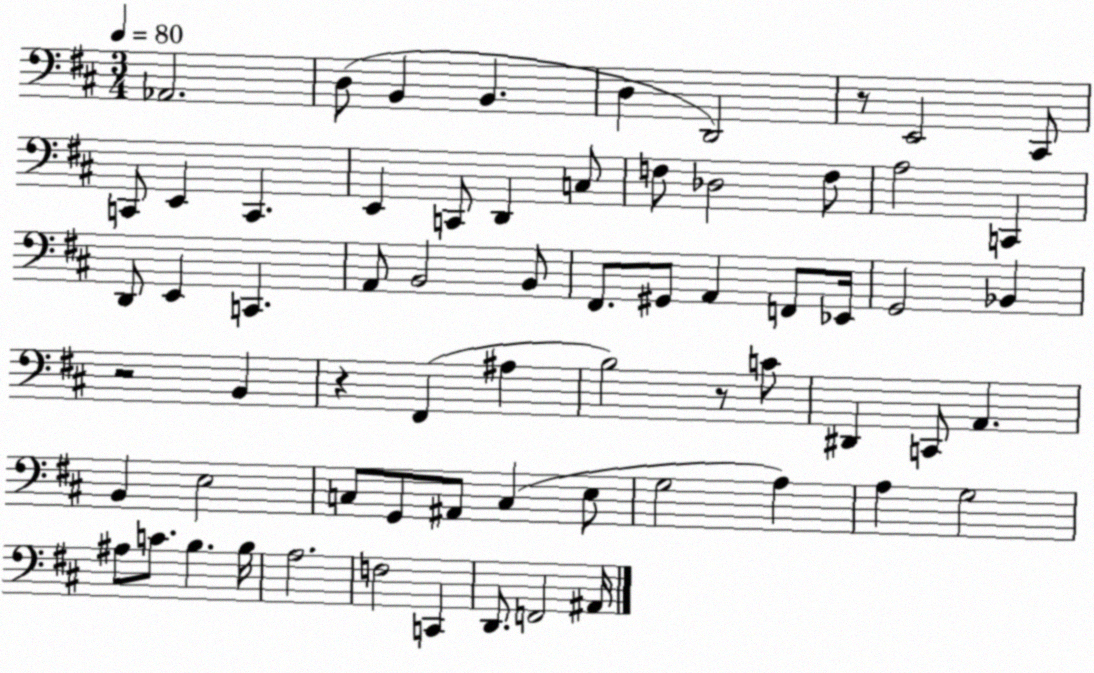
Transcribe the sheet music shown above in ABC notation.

X:1
T:
M:3/4
L:1/8
Q:1/4=80
K:D clef=bass
_A,,6 | (D, B,,2 B,,3 | D,2 D,,4) | z E,,4 C,, |
=C,, E,,2 =C,,3 | E,,2 =C,, D,,2 =C, | =F, _D,4 =F, | A,4 =C,,2 |
D,, E,,2 =C,,3 | A,, B,,4 B,, | F,,3/2 ^G,, A,,2 =F,, _E,,/2 | G,,4 _B,,2 |
z4 B,,2 | z2 (F,,2 ^A,2 | B,4) z =C | ^D,,2 =C,, A,,3 |
B,,2 E,4 | =C, G,, ^A,, (=C,2 E, | G,4 A,2) | A,2 G,4 |
^A, =C3/2 B,3 B,/2 | A,6 | =F,4 =C,,2 | D,,3/2 =F,,4 ^A,,/2 |]